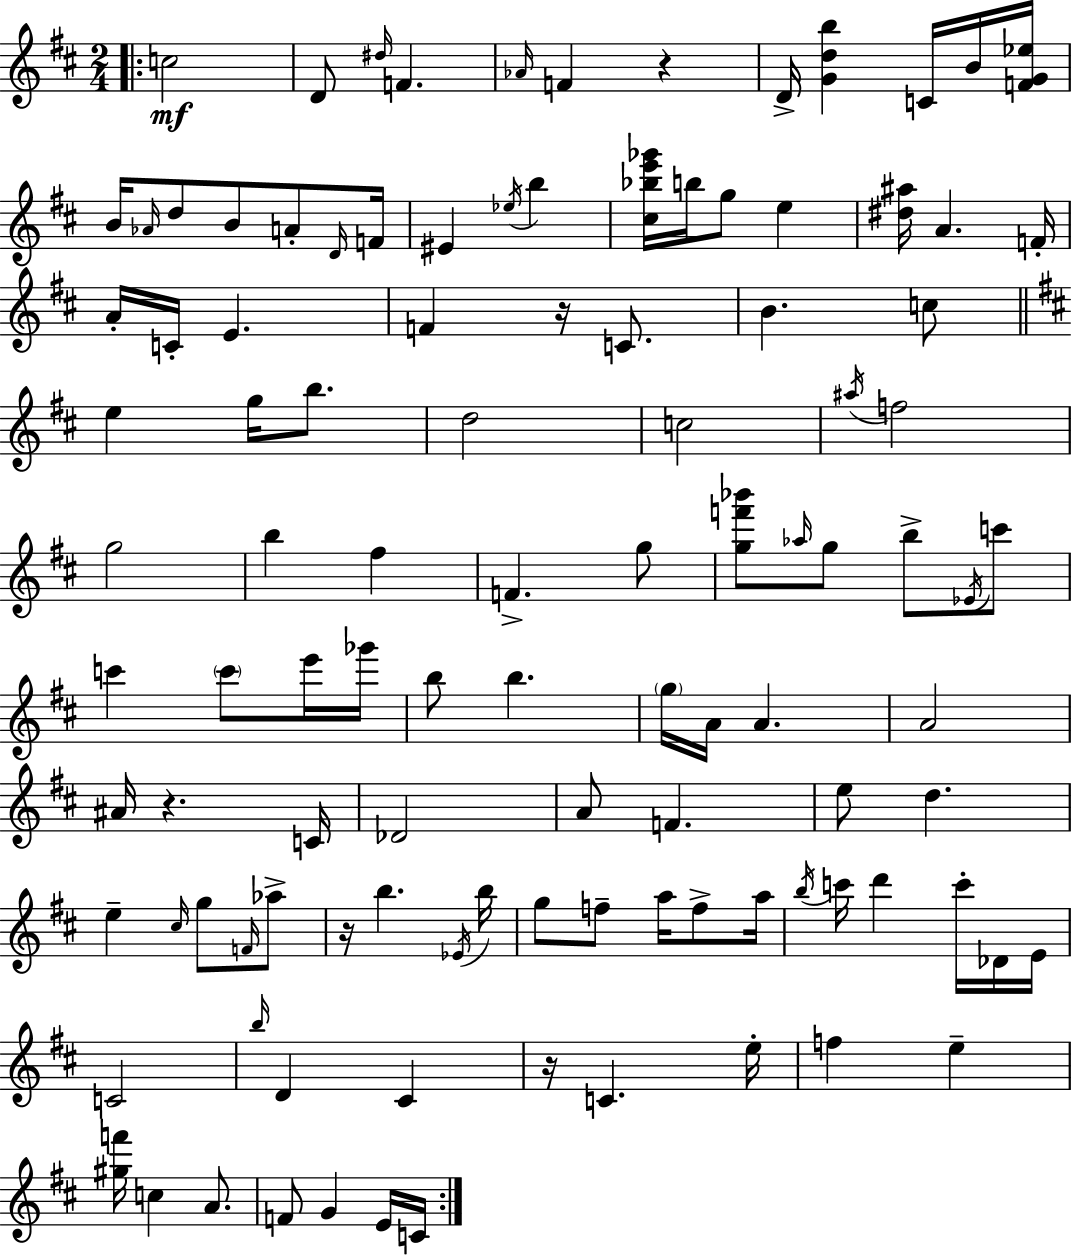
{
  \clef treble
  \numericTimeSignature
  \time 2/4
  \key d \major
  \repeat volta 2 { \bar ".|:" c''2\mf | d'8 \grace { dis''16 } f'4. | \grace { aes'16 } f'4 r4 | d'16-> <g' d'' b''>4 c'16 b'16 <f' g' ees''>16 | \break b'16 \grace { aes'16 } d''8 b'8 a'8-. \grace { d'16 } f'16 | eis'4 \acciaccatura { ees''16 } b''4 | <cis'' bes'' e''' ges'''>16 b''16 g''8 e''4 | <dis'' ais''>16 a'4. f'16-. | \break a'16-. c'16-. e'4. | f'4 r16 c'8. | b'4. c''8 | \bar "||" \break \key d \major e''4 g''16 b''8. | d''2 | c''2 | \acciaccatura { ais''16 } f''2 | \break g''2 | b''4 fis''4 | f'4.-> g''8 | <g'' f''' bes'''>8 \grace { aes''16 } g''8 b''8-> \acciaccatura { ees'16 } c'''8 | \break c'''4 \parenthesize c'''8 e'''16 ges'''16 | b''8 b''4. | \parenthesize g''16 a'16 a'4. | a'2 | \break ais'16 r4. c'16 | des'2 | a'8 f'4. | e''8 d''4. | \break e''4-- \grace { cis''16 } g''8 \grace { f'16 } aes''8-> | r16 b''4. \acciaccatura { ees'16 } b''16 | g''8 f''8-- a''16 f''8-> a''16 | \acciaccatura { b''16 } c'''16 d'''4 c'''16-. des'16 e'16 | \break c'2 | \grace { b''16 } d'4 cis'4 | r16 c'4. e''16-. | f''4 e''4-- | \break <gis'' f'''>16 c''4 a'8. | f'8 g'4 e'16 c'16 | }
}